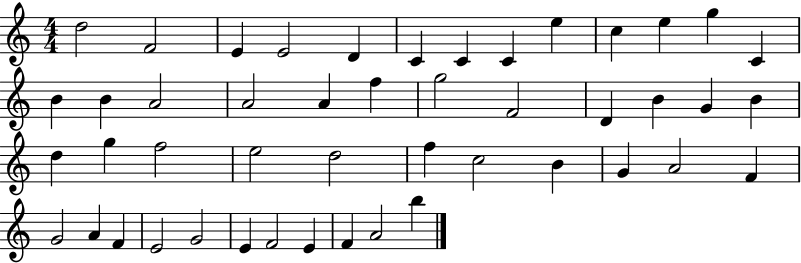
D5/h F4/h E4/q E4/h D4/q C4/q C4/q C4/q E5/q C5/q E5/q G5/q C4/q B4/q B4/q A4/h A4/h A4/q F5/q G5/h F4/h D4/q B4/q G4/q B4/q D5/q G5/q F5/h E5/h D5/h F5/q C5/h B4/q G4/q A4/h F4/q G4/h A4/q F4/q E4/h G4/h E4/q F4/h E4/q F4/q A4/h B5/q